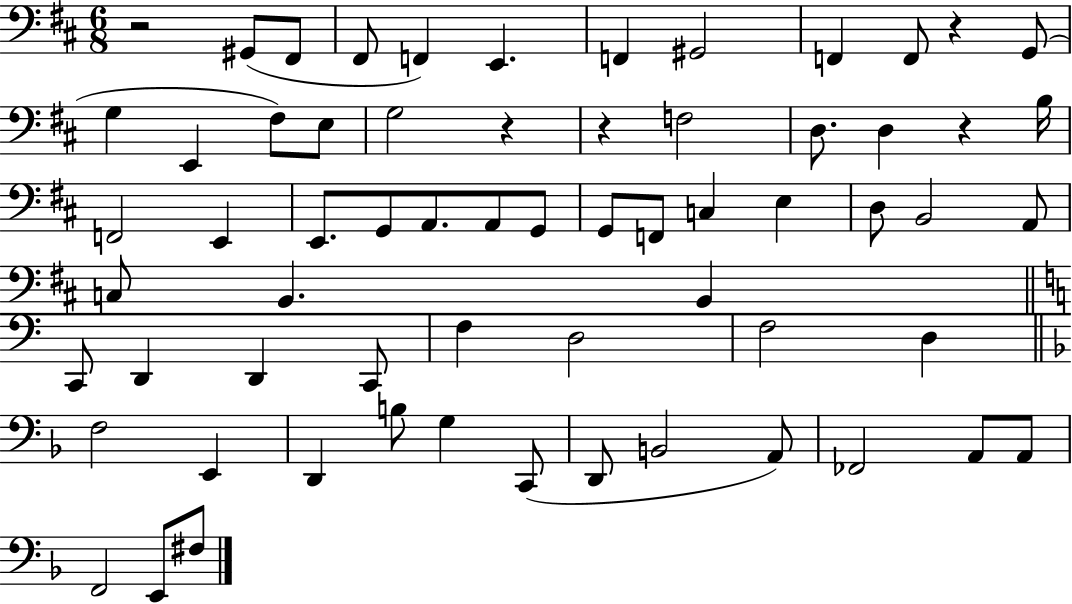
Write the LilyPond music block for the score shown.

{
  \clef bass
  \numericTimeSignature
  \time 6/8
  \key d \major
  r2 gis,8( fis,8 | fis,8 f,4) e,4. | f,4 gis,2 | f,4 f,8 r4 g,8( | \break g4 e,4 fis8) e8 | g2 r4 | r4 f2 | d8. d4 r4 b16 | \break f,2 e,4 | e,8. g,8 a,8. a,8 g,8 | g,8 f,8 c4 e4 | d8 b,2 a,8 | \break c8 b,4. b,4 | \bar "||" \break \key c \major c,8 d,4 d,4 c,8 | f4 d2 | f2 d4 | \bar "||" \break \key f \major f2 e,4 | d,4 b8 g4 c,8( | d,8 b,2 a,8) | fes,2 a,8 a,8 | \break f,2 e,8 fis8 | \bar "|."
}